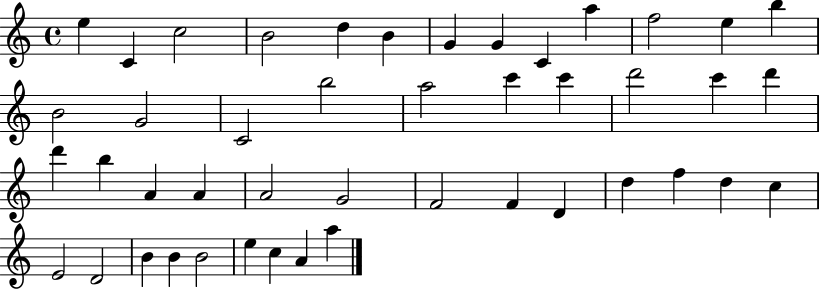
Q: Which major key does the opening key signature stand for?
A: C major